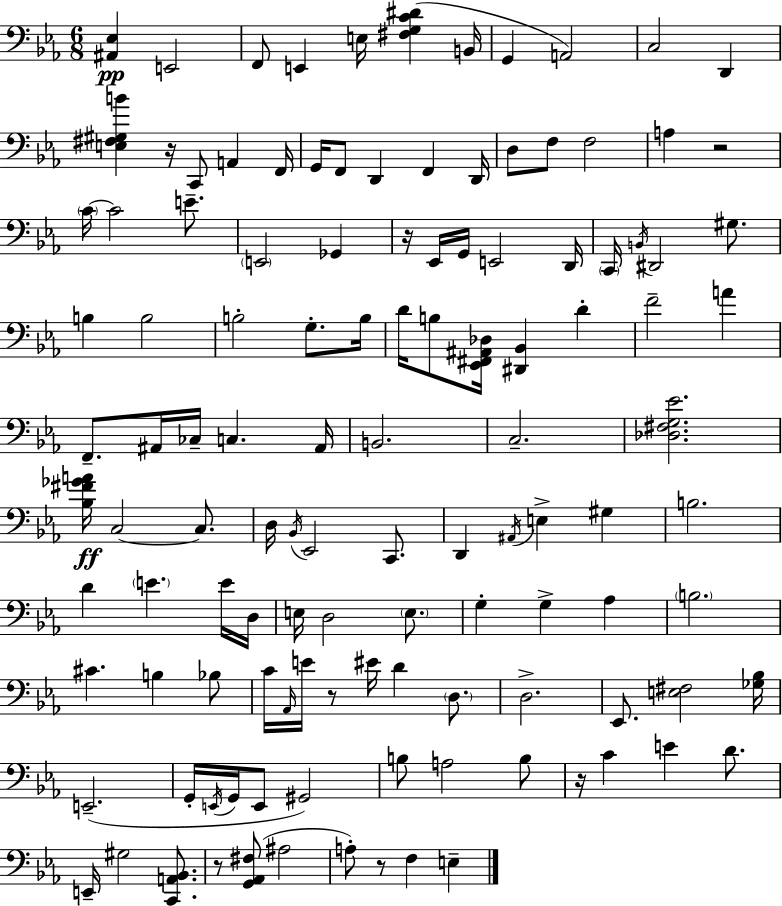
X:1
T:
M:6/8
L:1/8
K:Eb clef=bass
!pp![^A,,E,]2 =E,,4 | F,, =E,,2 =E,/2 ([^F,G,C^D]2 =B,,/2 | G,,2 =A,,4) | C,4 D,,2 |
[=E,^F,^G,=B]2 z/2 C,, =A,,2 =F,,/2 | G,,/2 F,, D,,2 F,,2 D,,/2 | D, F, F,4 | =A,2 z4 |
C/2- C4 !tenuto!=E3/2 | =E,,4 _G,,2 | z/2 E,,/2 G,,/2 =E,,4 D,,/2 | C,,/2 {/=B,,/2} ^D,,4 ^G,3/2 |
=B,2 =B,4 | .=B,4 .G,3/2 =B,/2 | D/2 =B, [E,,^F,,^A,,_D,]/2 [^D,,_B,,]2 .=D2 | !tenuto!F4 =A2 |
!tenuto!F,,3/2 ^A,,/2 !tenuto!_C,/2 =C,3 ^A,,/2 | =B,,6 | !tenuto!C,6 | [_D,^F,G,E]6 |
!ff![B,^F_G=A]/2 C,4- C,3/2 | D,/2 {/B,,/2} E,,4 C,,3/2 | D,,2 {/^A,,/2} !accent!=E,2 ^G,2 | =B,6 |
D2 =E3 =E/2 D,/2 | =E,/2 D,4 =E,3/2 | .G,2 !accent!G,2 A,2 | =B,6 |
^C3 =B,2 _B, | C/2 {A,,/2} =E/2 z ^E/2 D2 D,3/2 | !accent!D,6 | E,,3/2 [=E,^F,]4 [_G,B,]/2 |
(!tenuto!=E,,6 | .G,,/2 {/=E,,/2} G,,/2 =E,, ^G,,4) | =B, =A,4 =B, | z/2 C2 =E2 D3/2 |
!tenuto!=E,,/2 ^G,4 [C,,=A,,B,,]3/2 | z ([G,,A,,^F,] ^A,4 | .=A,) z F,2 !tenuto!=E,2 |]